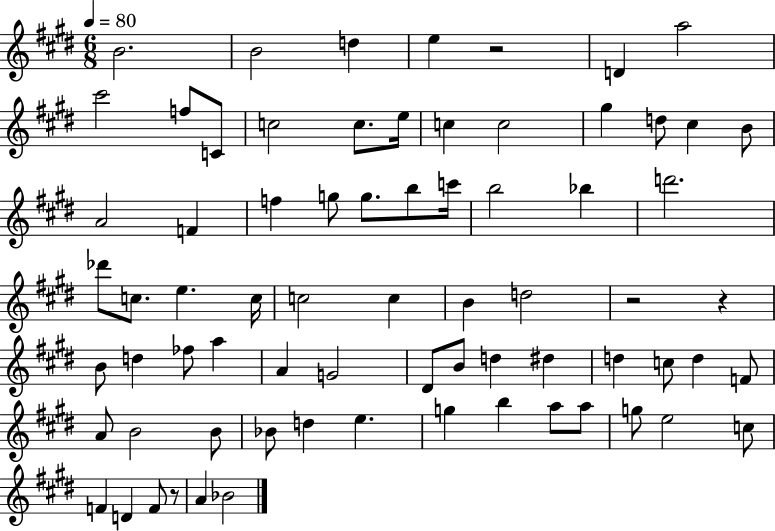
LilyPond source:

{
  \clef treble
  \numericTimeSignature
  \time 6/8
  \key e \major
  \tempo 4 = 80
  b'2. | b'2 d''4 | e''4 r2 | d'4 a''2 | \break cis'''2 f''8 c'8 | c''2 c''8. e''16 | c''4 c''2 | gis''4 d''8 cis''4 b'8 | \break a'2 f'4 | f''4 g''8 g''8. b''8 c'''16 | b''2 bes''4 | d'''2. | \break des'''8 c''8. e''4. c''16 | c''2 c''4 | b'4 d''2 | r2 r4 | \break b'8 d''4 fes''8 a''4 | a'4 g'2 | dis'8 b'8 d''4 dis''4 | d''4 c''8 d''4 f'8 | \break a'8 b'2 b'8 | bes'8 d''4 e''4. | g''4 b''4 a''8 a''8 | g''8 e''2 c''8 | \break f'4 d'4 f'8 r8 | a'4 bes'2 | \bar "|."
}